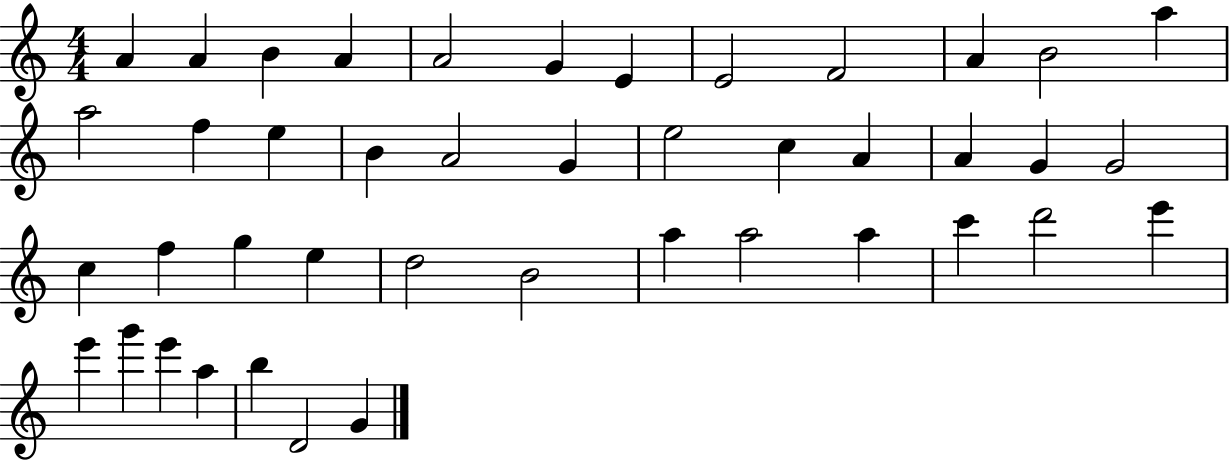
X:1
T:
M:4/4
L:1/8
K:C
A2 A2 B2 A2 | A4 G2 E2 | E4 F4 | A2 B4 a2 |
a4 f2 e2 | B2 A4 G2 | e4 c2 A2 | A2 G2 G4 |
c2 f2 g2 e2 | d4 B4 | a2 a4 a2 | c'2 d'4 e'2 |
e'2 g'2 e'2 a2 | b2 D4 G2 |]